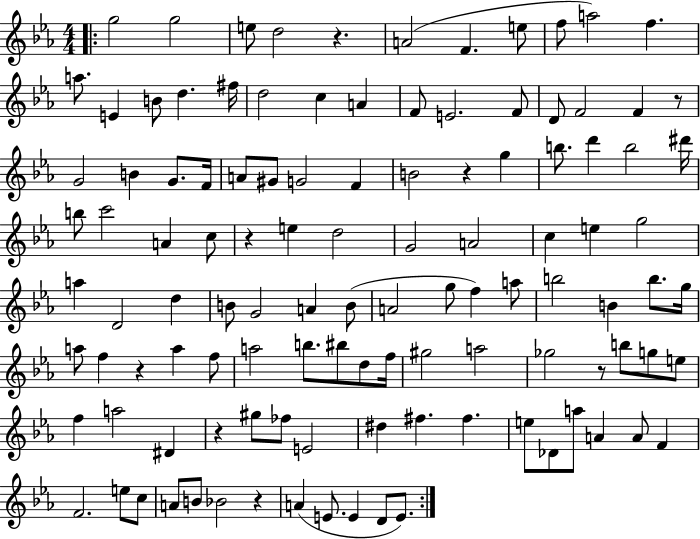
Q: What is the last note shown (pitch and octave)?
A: E4